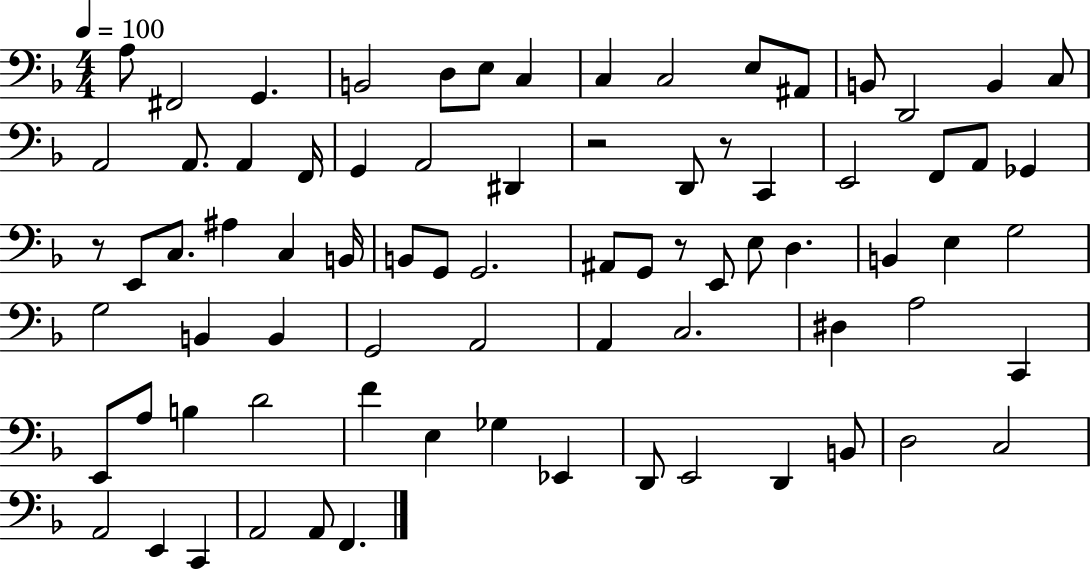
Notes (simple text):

A3/e F#2/h G2/q. B2/h D3/e E3/e C3/q C3/q C3/h E3/e A#2/e B2/e D2/h B2/q C3/e A2/h A2/e. A2/q F2/s G2/q A2/h D#2/q R/h D2/e R/e C2/q E2/h F2/e A2/e Gb2/q R/e E2/e C3/e. A#3/q C3/q B2/s B2/e G2/e G2/h. A#2/e G2/e R/e E2/e E3/e D3/q. B2/q E3/q G3/h G3/h B2/q B2/q G2/h A2/h A2/q C3/h. D#3/q A3/h C2/q E2/e A3/e B3/q D4/h F4/q E3/q Gb3/q Eb2/q D2/e E2/h D2/q B2/e D3/h C3/h A2/h E2/q C2/q A2/h A2/e F2/q.